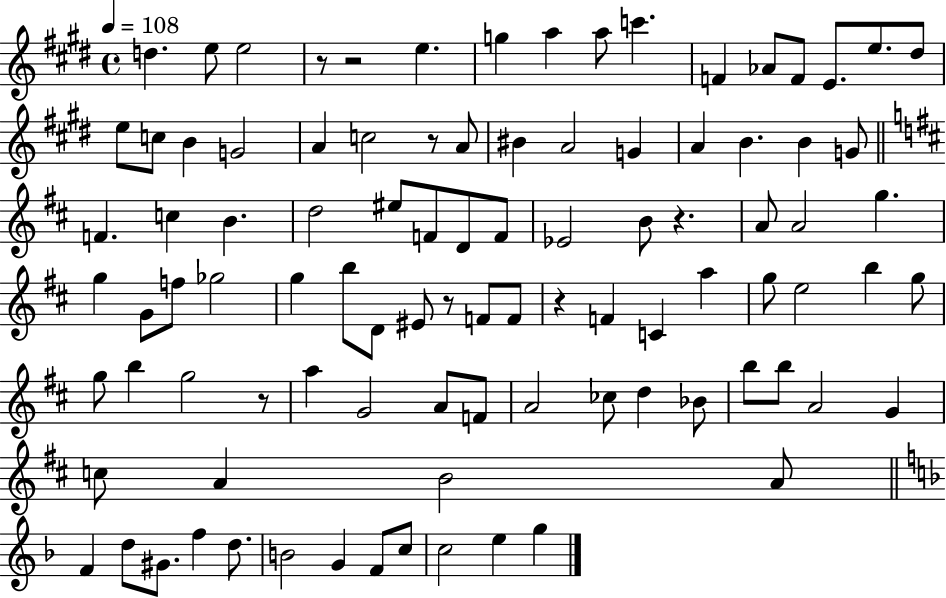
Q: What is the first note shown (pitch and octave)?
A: D5